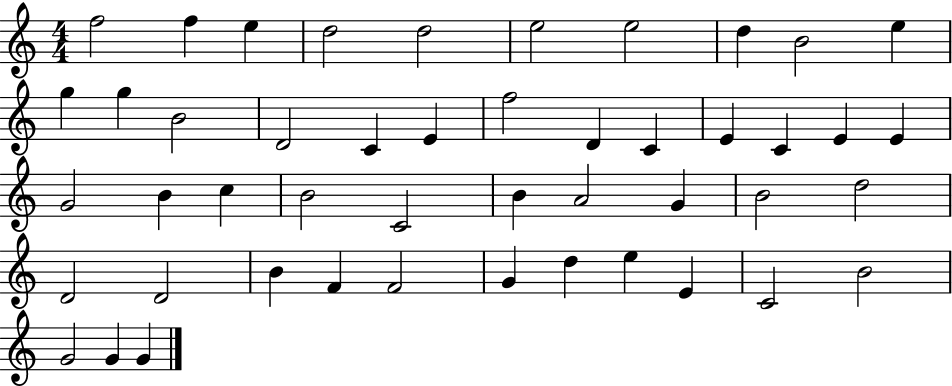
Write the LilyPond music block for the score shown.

{
  \clef treble
  \numericTimeSignature
  \time 4/4
  \key c \major
  f''2 f''4 e''4 | d''2 d''2 | e''2 e''2 | d''4 b'2 e''4 | \break g''4 g''4 b'2 | d'2 c'4 e'4 | f''2 d'4 c'4 | e'4 c'4 e'4 e'4 | \break g'2 b'4 c''4 | b'2 c'2 | b'4 a'2 g'4 | b'2 d''2 | \break d'2 d'2 | b'4 f'4 f'2 | g'4 d''4 e''4 e'4 | c'2 b'2 | \break g'2 g'4 g'4 | \bar "|."
}